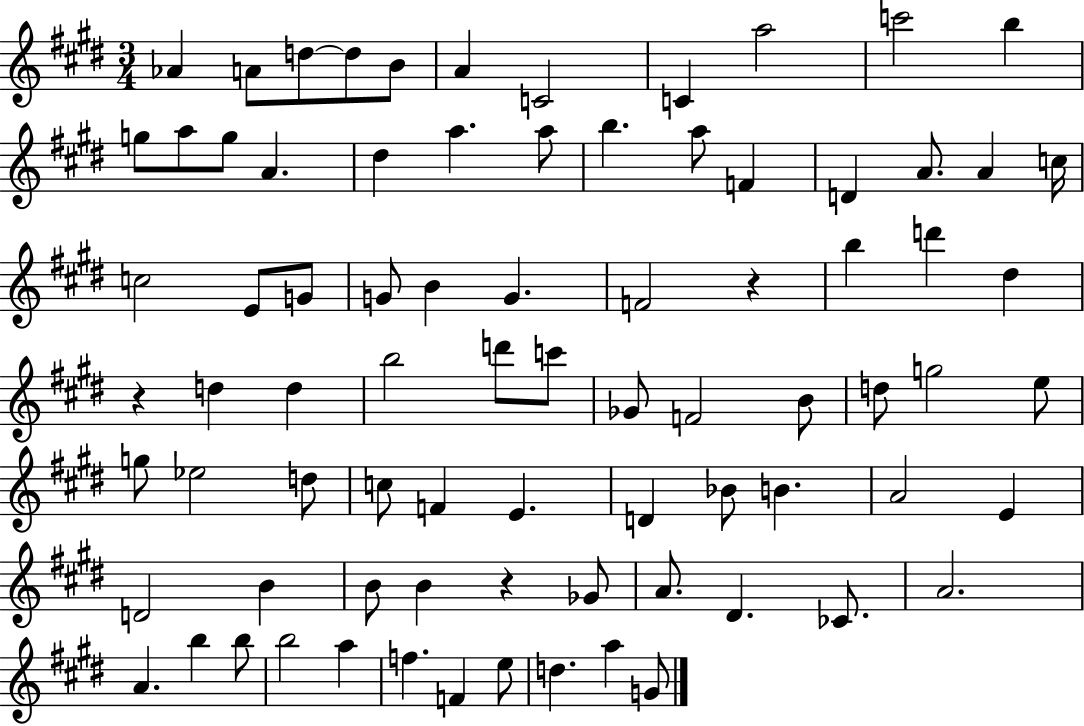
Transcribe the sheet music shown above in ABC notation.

X:1
T:
M:3/4
L:1/8
K:E
_A2 =A =d- =d B | A2 =C4 | =C2 a4 | =c'4 b2 |
=g a =g A3 | d2 a3 a | b3 a =F2 | =D2 A3/2 A2 =c/2 |
=c4 E =G | =G B2 =G3 | =F4 z2 | b2 =d'2 ^d2 |
z2 =d2 =d2 | b4 =d' =c' | _G =F4 B | =d =g4 e |
=g _e4 =d | =c =F2 E3 | =D2 _B =B3 | A4 E2 |
=D4 B2 | B B2 z2 _G | A3/2 D3 _C3/2 | A6 |
A3 b2 b | b4 a2 | =f3 =F2 e | =d3 a2 =G |]